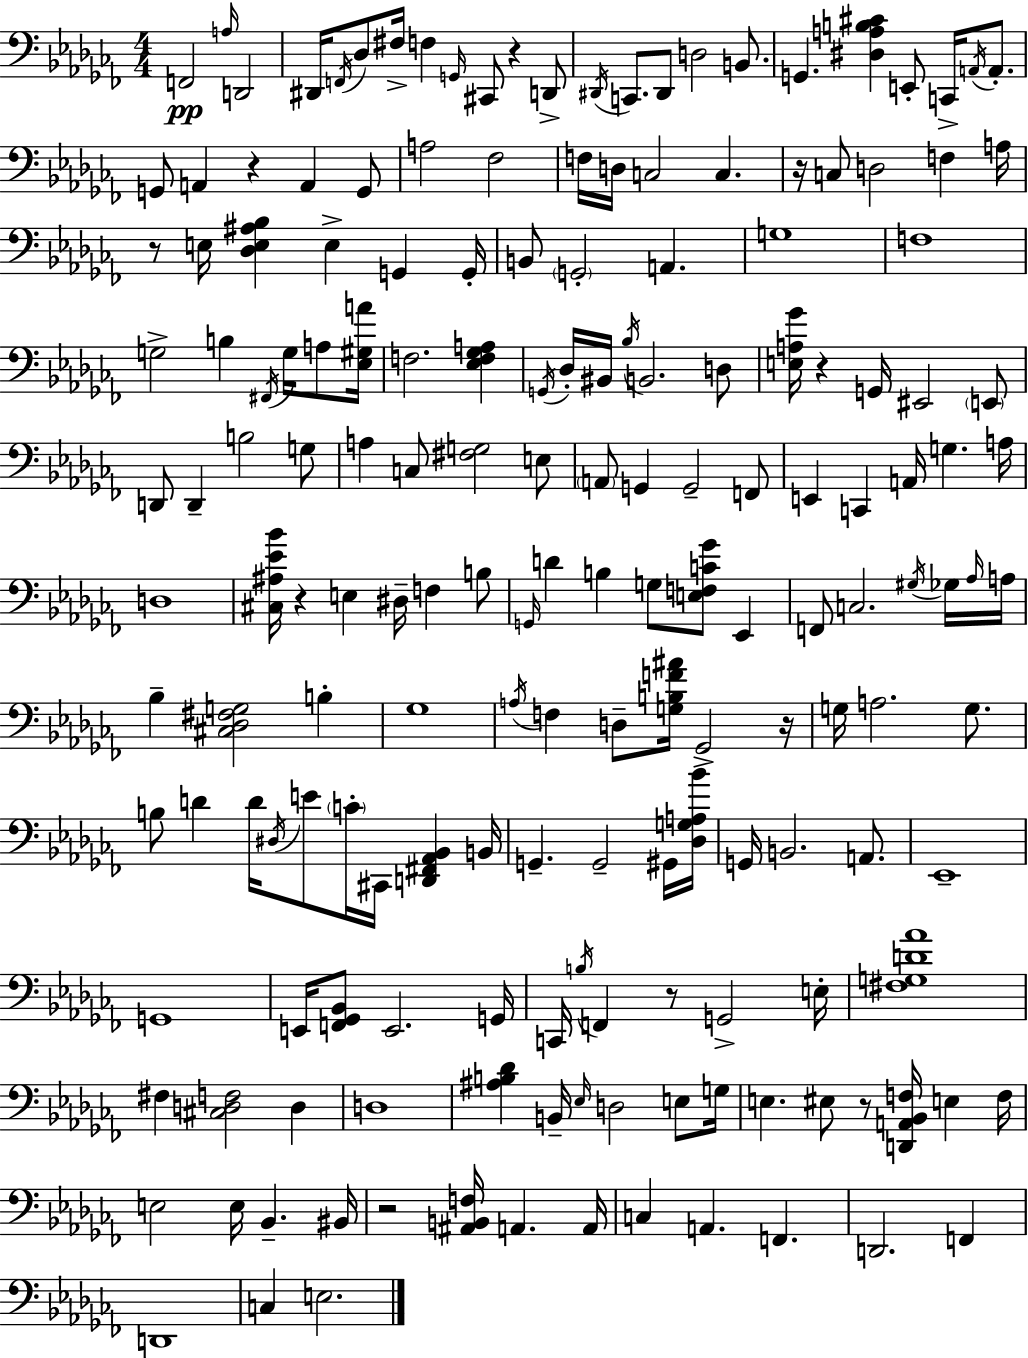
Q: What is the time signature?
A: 4/4